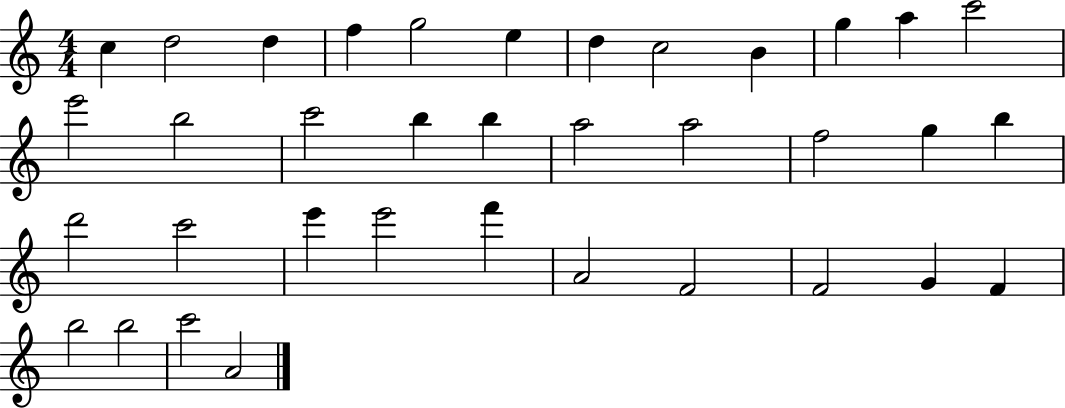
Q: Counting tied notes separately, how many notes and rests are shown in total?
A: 36